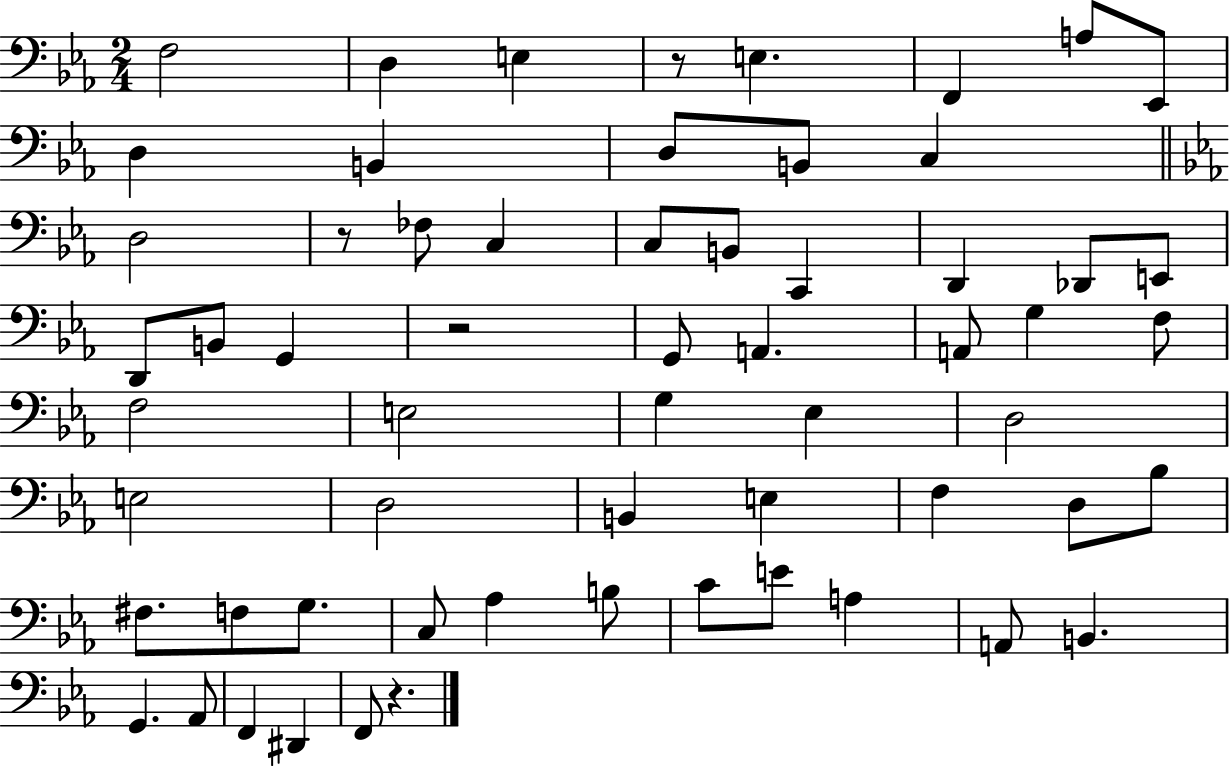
{
  \clef bass
  \numericTimeSignature
  \time 2/4
  \key ees \major
  f2 | d4 e4 | r8 e4. | f,4 a8 ees,8 | \break d4 b,4 | d8 b,8 c4 | \bar "||" \break \key ees \major d2 | r8 fes8 c4 | c8 b,8 c,4 | d,4 des,8 e,8 | \break d,8 b,8 g,4 | r2 | g,8 a,4. | a,8 g4 f8 | \break f2 | e2 | g4 ees4 | d2 | \break e2 | d2 | b,4 e4 | f4 d8 bes8 | \break fis8. f8 g8. | c8 aes4 b8 | c'8 e'8 a4 | a,8 b,4. | \break g,4. aes,8 | f,4 dis,4 | f,8 r4. | \bar "|."
}